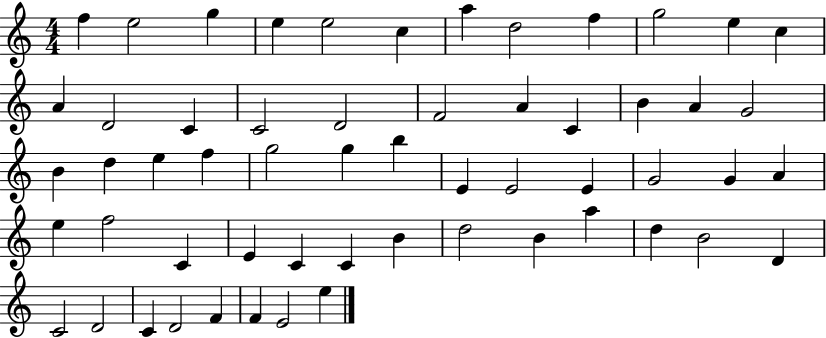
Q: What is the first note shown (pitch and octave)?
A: F5